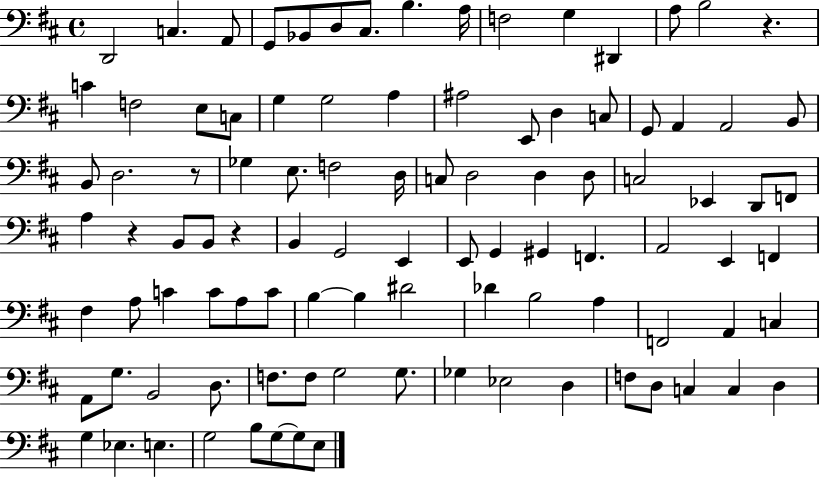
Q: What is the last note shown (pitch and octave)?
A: E3